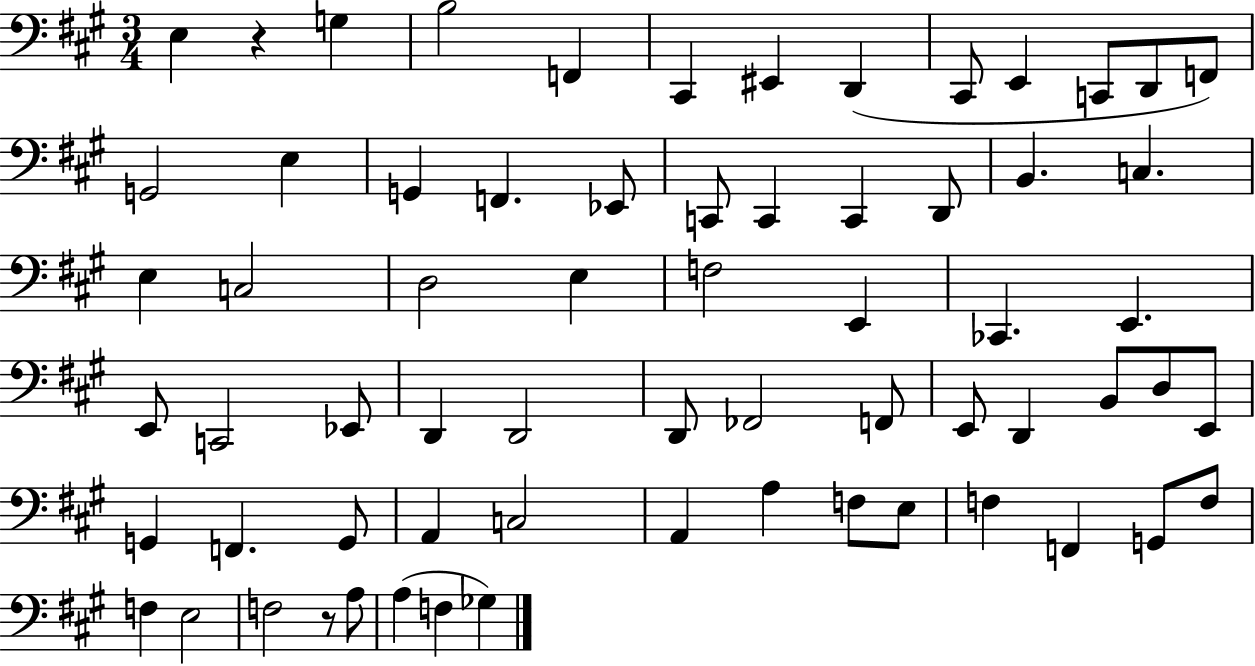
X:1
T:
M:3/4
L:1/8
K:A clef=bass
E,2 z2 =G,2 | B,4 =F,,2 | C,,2 ^E,,2 (D,,2 | C,, E,,2 =C,, D,, =F,,) |
=G,,4 E,2 | =G,,2 =F,,3 _E,, | =C,, =C,,2 =C,,2 D,, | B,,3 =C,3 |
E,2 =C,4 | D,4 E,2 | =F,4 E,,2 | _C,,3 E,,3 |
E,, =C,,4 _E,, | D,,2 D,,4 | D,, _F,,4 =F,, | E,, D,,2 B,, D, E,, |
=G,,2 =F,,3 =G,, | A,,2 =C,4 | A,,2 A,2 =F, E, | =F,2 =F,,2 =G,, =F, |
=F,2 E,4 | =F,4 z A, | (A,2 =F,2 _G,2) |]